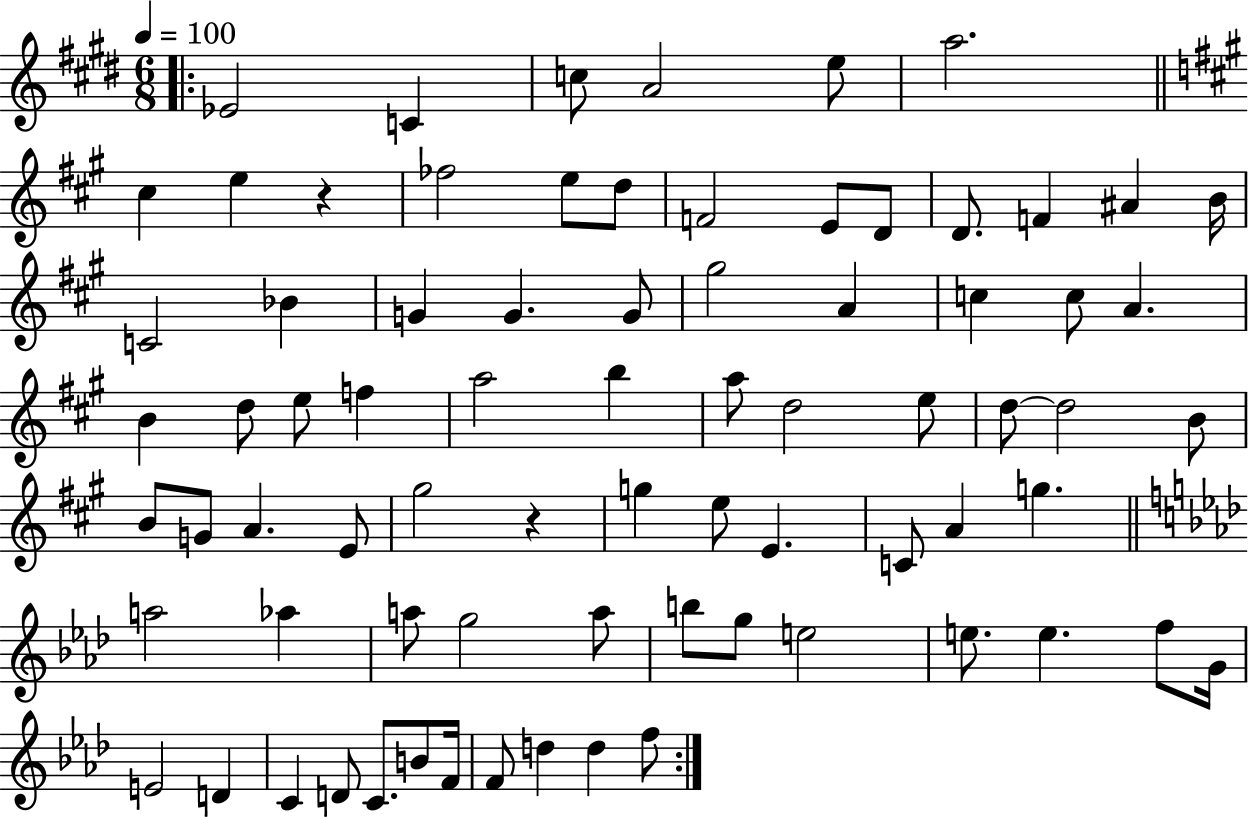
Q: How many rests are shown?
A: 2